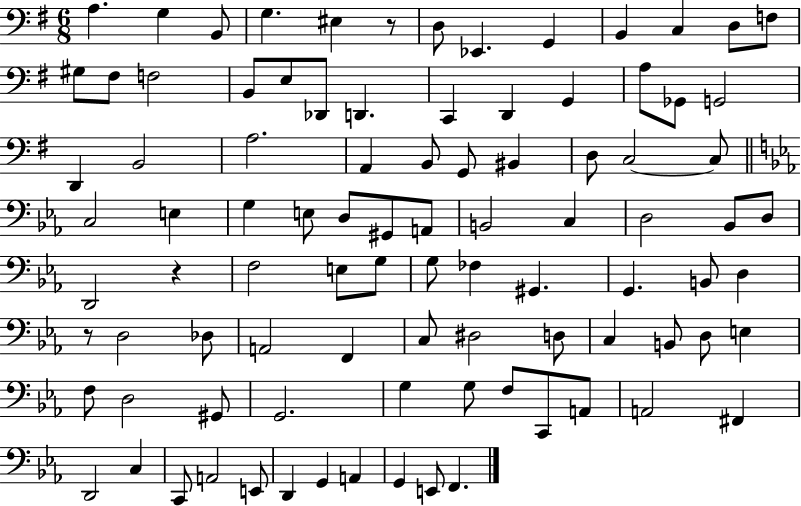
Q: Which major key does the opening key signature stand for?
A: G major